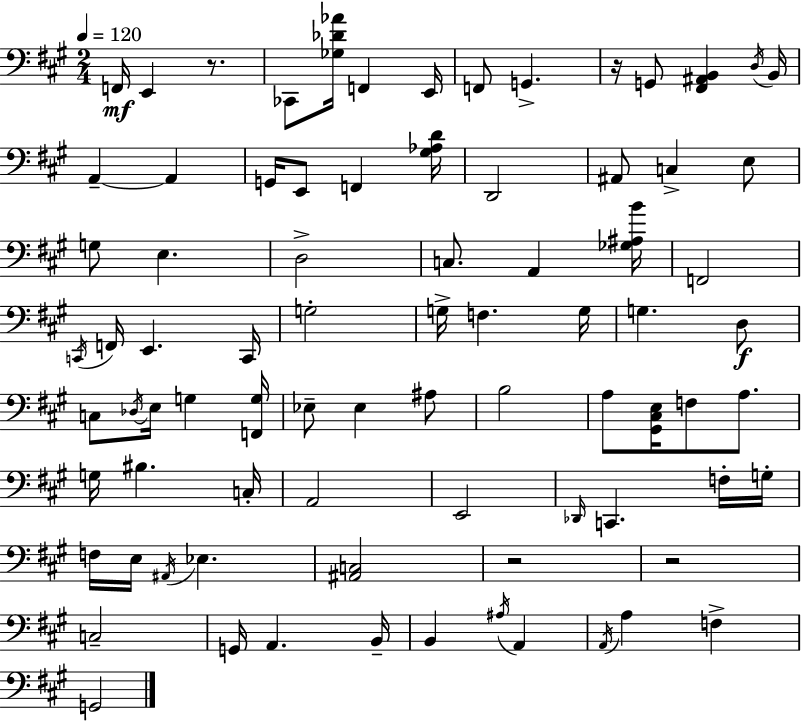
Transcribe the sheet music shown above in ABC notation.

X:1
T:
M:2/4
L:1/8
Q:1/4=120
K:A clef=bass
!mf!=F,,/2 E,,2 z3/2 | _C,, [_G,_D_A]/2 =F,,2 E,,/2 | =F,, !accent!=G,,3 | z/2 =G,, [F,,^A,,B,,]2 {/D,/2} B,,/2 |
!tenuto!A,,2- A,,2 | =G,,/2 E,, =F,,2 [^G,_A,D]/2 | D,,4 | ^A,, !accent!=C,2 E, |
=G, E,3 | !accent!D,4 | =C,3/2 A,,2 [_G,^A,B]/2 | =F,,4 |
{/=C,,/2} =F,,/2 E,,3 =C,,/2 | .=G,4 | !accent!=G,/2 =F,3 =G,/2 | =G,3 !f!D, |
=C, {/_D,/2} E,/2 =G,2 [=F,,=G,]/2 | !tenuto!_E, _E,2 ^A, | B,4 | A, [G,,C,E,]/2 =F, A,3/2 |
=G,/2 ^B,3 .=C,/2 | A,,4 | E,,4 | {_D,,/2} =C,,3 .=F,/2 .=G,/2 |
=F,/2 E,/2 {/^A,,/2} _E,3 | [^A,,=C,]4 | z4 | z4 |
!tenuto!=C,4 | =G,,/2 A,,3 !tenuto!B,,/2 | B,,2 {/^A,/2} =A,,2 | {/A,,/2} A,2 !accent!=F,2 |
=G,,4 |]